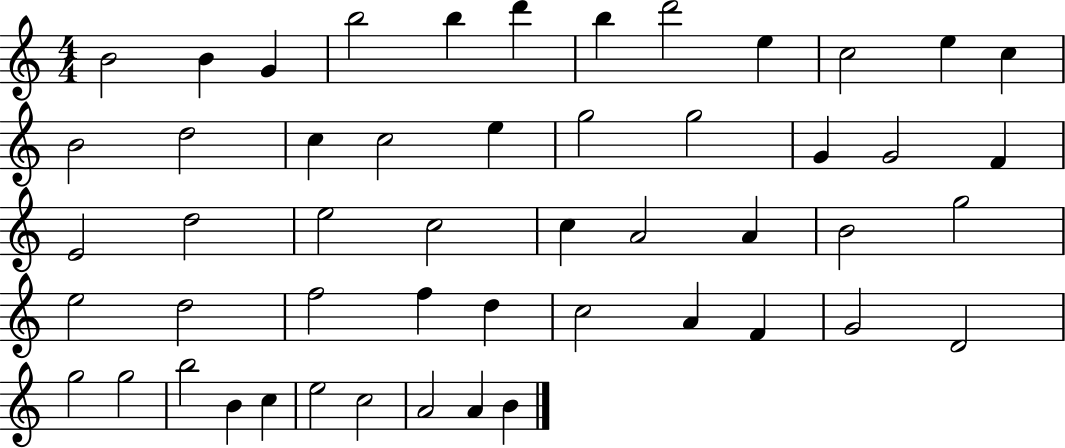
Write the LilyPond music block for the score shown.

{
  \clef treble
  \numericTimeSignature
  \time 4/4
  \key c \major
  b'2 b'4 g'4 | b''2 b''4 d'''4 | b''4 d'''2 e''4 | c''2 e''4 c''4 | \break b'2 d''2 | c''4 c''2 e''4 | g''2 g''2 | g'4 g'2 f'4 | \break e'2 d''2 | e''2 c''2 | c''4 a'2 a'4 | b'2 g''2 | \break e''2 d''2 | f''2 f''4 d''4 | c''2 a'4 f'4 | g'2 d'2 | \break g''2 g''2 | b''2 b'4 c''4 | e''2 c''2 | a'2 a'4 b'4 | \break \bar "|."
}